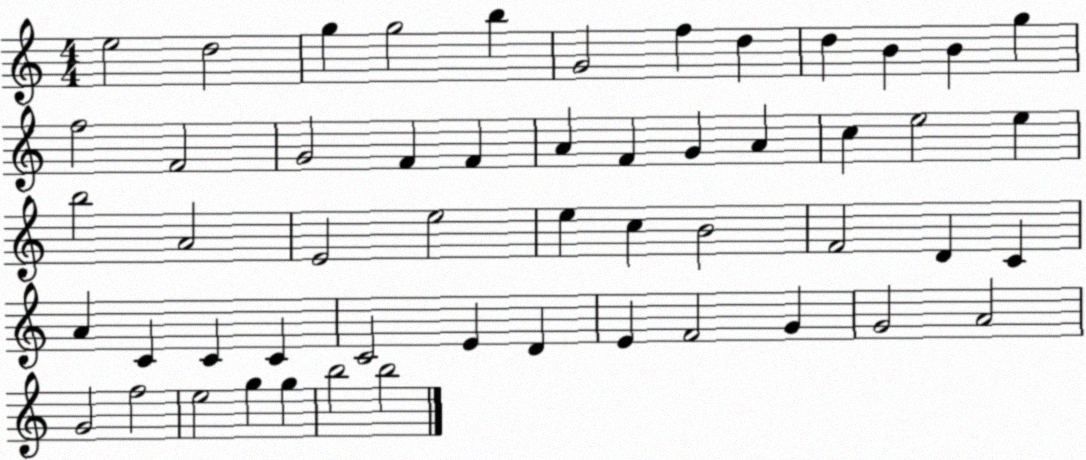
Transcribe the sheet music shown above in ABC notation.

X:1
T:
M:4/4
L:1/8
K:C
e4 d4 | g2 g4 b2 | G4 f2 d2 | d2 B2 B2 g2 |
f4 F4 | G4 F2 F2 | A2 F2 G2 A2 | c2 e4 e2 |
b4 A4 | E4 e4 | e2 c2 B4 | F4 D2 C2 |
A2 C2 C2 C2 | C4 E2 D2 | E2 F4 G2 | G4 A4 |
G4 f4 | e4 g2 g2 | b4 b4 |]